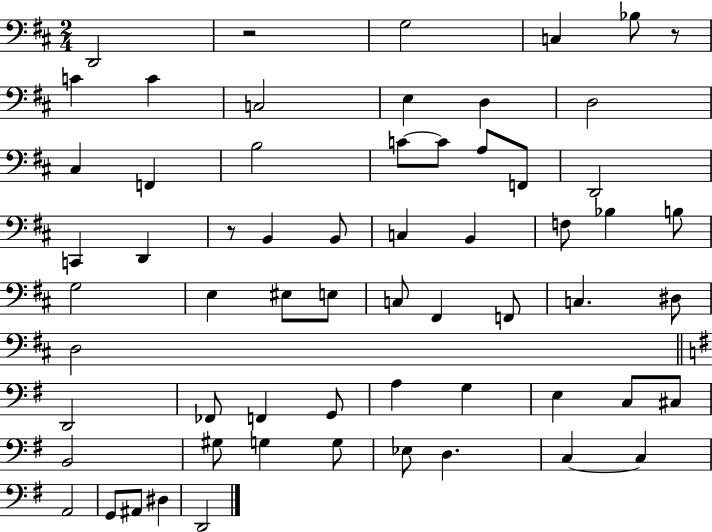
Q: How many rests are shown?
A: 3